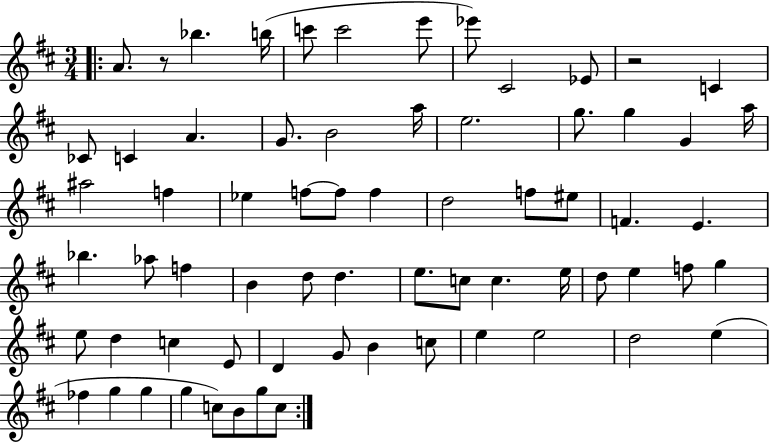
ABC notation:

X:1
T:
M:3/4
L:1/8
K:D
|: A3/2 z _b3 (=b/2 | =c' =c'4 e' | _e') C4 _E | z4 =C2 |
_C =C2 A3 | G3/2 B4 a/2 | e6 | g3/2 g2 G2 a/2 |
^a4 =f2 | _e2 =f- =f =f2 | d4 =f ^e | =F3 E3 |
_b3 _a =f2 | B2 d d3 | e3/2 =c =c3 e/2 | d e2 =f g2 |
e d2 =c2 E | D2 G B2 =c | e2 e4 | d4 (e2 |
_f2 g2 g2 | g2 =c) B g =c :|